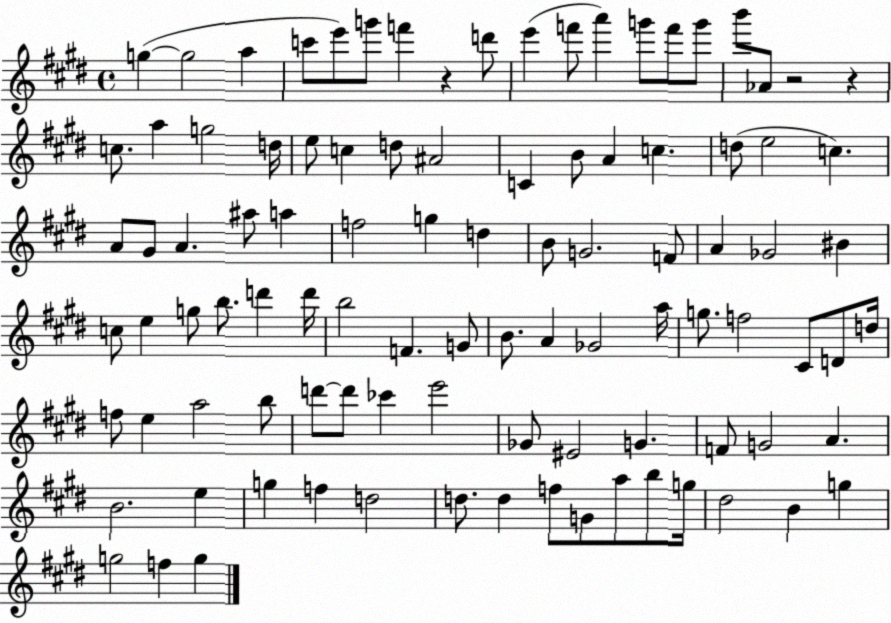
X:1
T:
M:C
L:1/8
K:E
(=g2- =g4 a2 | =c' e') =g' =f'2 z2 =d' | (e'2 =f' a'2) =g' =f' =g' | b' _A z4 z2 |
=c3/2 a2 =g4 =d/2 | e =c2 =d ^A4 | =C2 B A2 =c3 | (=d e4 =c3) |
A G A3 ^a =a2 | =f4 =g2 =d2 | B =G6 =F | A2 _G4 ^B2 |
=c e2 =g b3/2 =d'2 =d'/2 | b4 =F3 =G | B3/2 A2 _G4 a/2 | =g3/2 =f4 C =D =d/2 |
=f e2 a4 b | =d'- =d' _c'2 e'4 | _G ^E4 =G3 | =F =G4 A3 |
B6 e2 | =g2 =f2 =d4 | =d3/2 =d2 =f =G a b =g/2 | d4 B2 =g2 |
=g4 =f2 =g2 |]